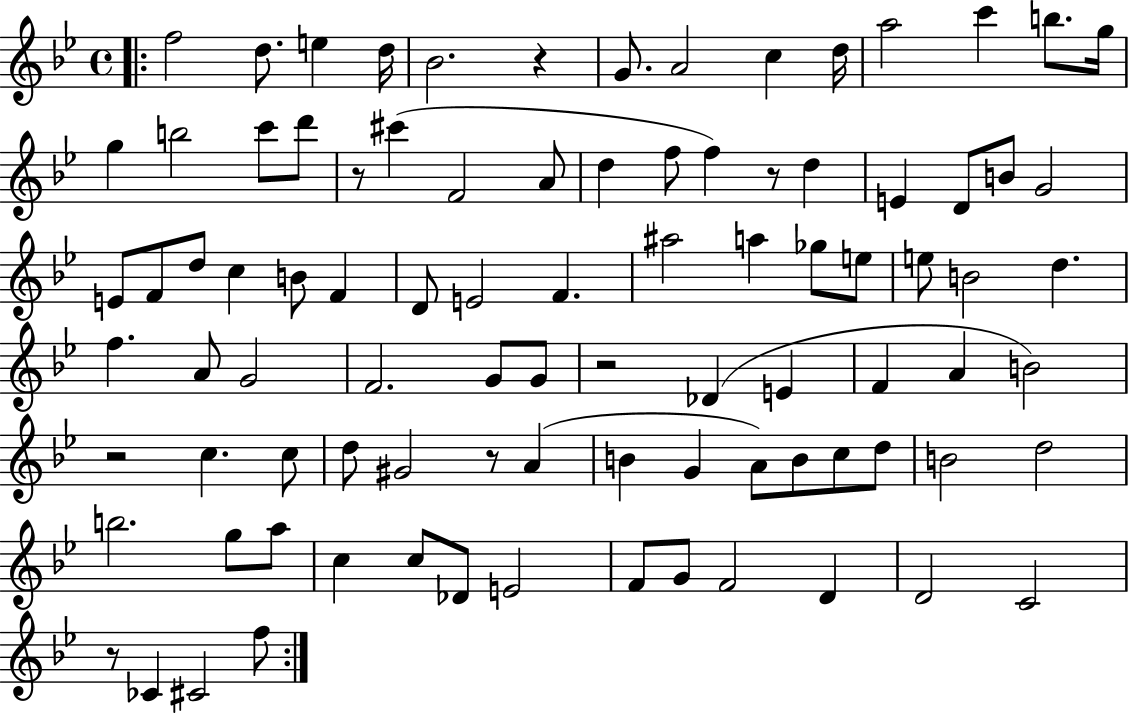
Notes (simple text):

F5/h D5/e. E5/q D5/s Bb4/h. R/q G4/e. A4/h C5/q D5/s A5/h C6/q B5/e. G5/s G5/q B5/h C6/e D6/e R/e C#6/q F4/h A4/e D5/q F5/e F5/q R/e D5/q E4/q D4/e B4/e G4/h E4/e F4/e D5/e C5/q B4/e F4/q D4/e E4/h F4/q. A#5/h A5/q Gb5/e E5/e E5/e B4/h D5/q. F5/q. A4/e G4/h F4/h. G4/e G4/e R/h Db4/q E4/q F4/q A4/q B4/h R/h C5/q. C5/e D5/e G#4/h R/e A4/q B4/q G4/q A4/e B4/e C5/e D5/e B4/h D5/h B5/h. G5/e A5/e C5/q C5/e Db4/e E4/h F4/e G4/e F4/h D4/q D4/h C4/h R/e Cb4/q C#4/h F5/e